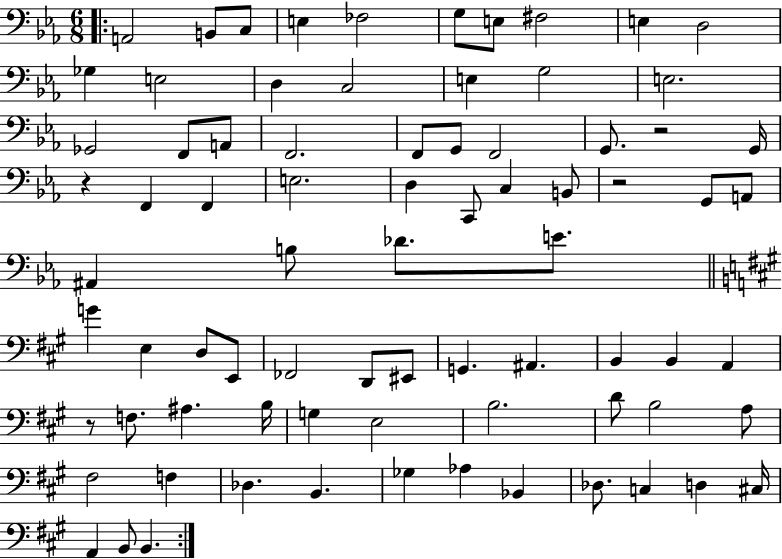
X:1
T:
M:6/8
L:1/8
K:Eb clef=bass
|: =A,,4 =B,, C, | =E,2 _F,4 | G, =E, ^F,4 | =E,2 D,4 |
_G,2 =E,4 | D,2 C,4 | =E,2 G,4 | =E,6 |
_G,,4 F,, =A,, | F,,6 | F,, G,, F,,4 | G,,3/2 z4 G,,/2 |
z2 F,,2 F,,2 | =E,6 | D,2 C,, C,2 =B,, | z4 G,, =A,, |
^A,,2 =B, _D3/2 =E3/2 ||
K:A clef=bass
=G2 E,2 D, E,, | _F,,4 D,, ^E,, | =G,,3 ^A,,3 | B,,2 B,,2 A,,2 |
z =F,3/2 ^A,3 B,/2 | =G,2 E,4 | B,6 | D B,4 A, |
F,4 =F,2 | _D,3 B,,3 | _G,2 _A,2 _B,,2 | _D,3/2 =C,2 =D,2 ^C,/2 |
A,,2 B,, B,,3 :|